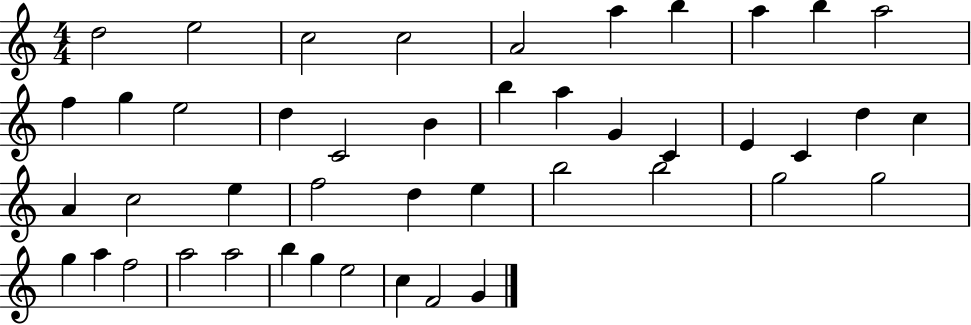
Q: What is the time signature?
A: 4/4